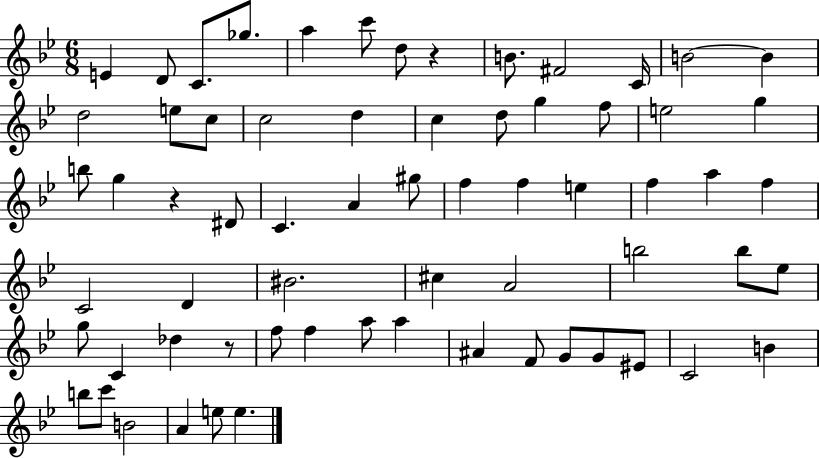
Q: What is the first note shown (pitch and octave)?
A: E4